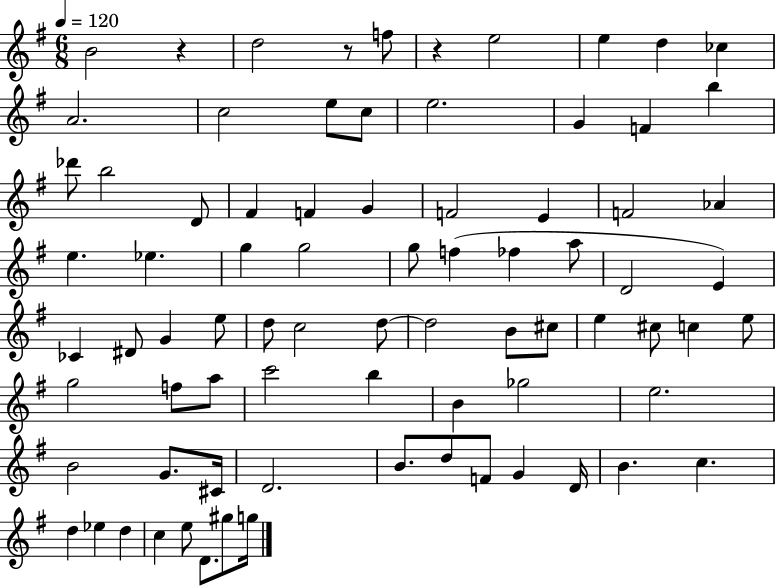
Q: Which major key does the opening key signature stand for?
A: G major